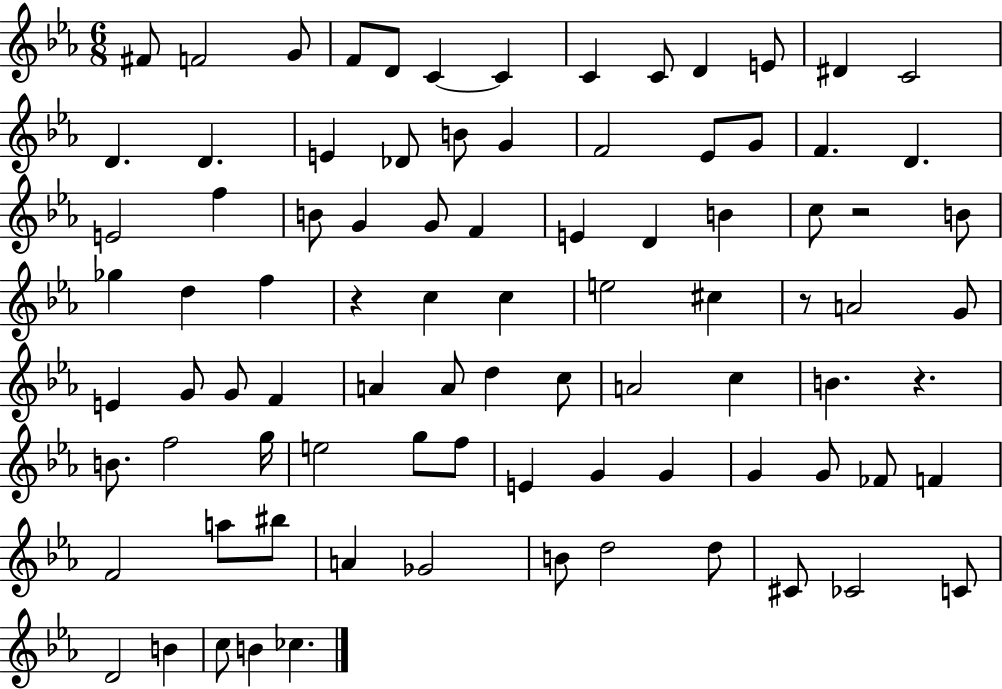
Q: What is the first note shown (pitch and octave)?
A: F#4